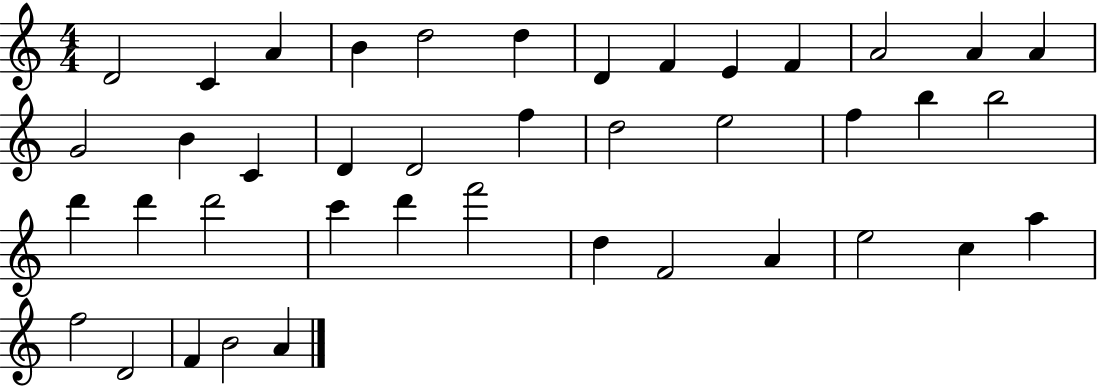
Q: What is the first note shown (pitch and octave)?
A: D4